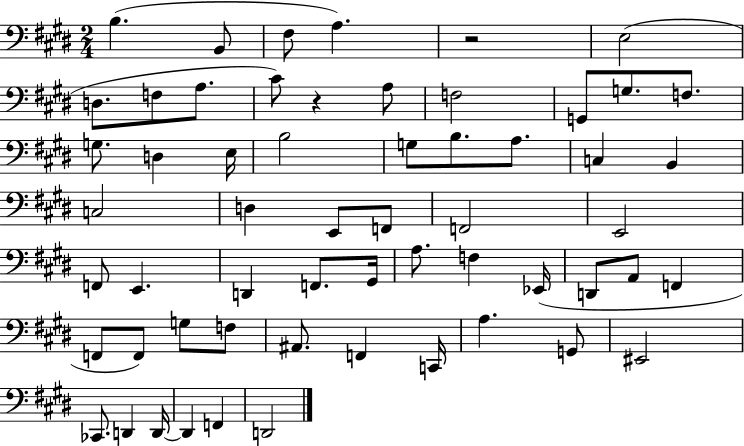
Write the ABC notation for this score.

X:1
T:
M:2/4
L:1/8
K:E clef=bass
(B,3 B,, | F, A,3) | z4 | (E,4 |
=D,3/2 =F, A,3/2 | C) z2 A, | =F,4 | =G,, =G,3/2 =F,3/2 |
=G,3/2 =D,2 E,/2 | B,4 | =G, B,3/2 A,3/2 | =C,2 B,,2 |
=C,4 | =D,2 E,, =F,, | =F,,4 | E,,4 |
=F,, E,,3 | =D,,2 =F,,3/2 G,,/2 | A,3/2 =F,2 (_E,,/2 | =D,, A,, =F,,2 |
=F,, =F,,) =G, =F, | ^A,,3/2 =F,,2 =C,,/2 | A,3 =G,, | ^E,,4 |
_C,,3/2 =D,,2 =D,,/2- | =D,,2 =F,,2 | =D,,4 |]